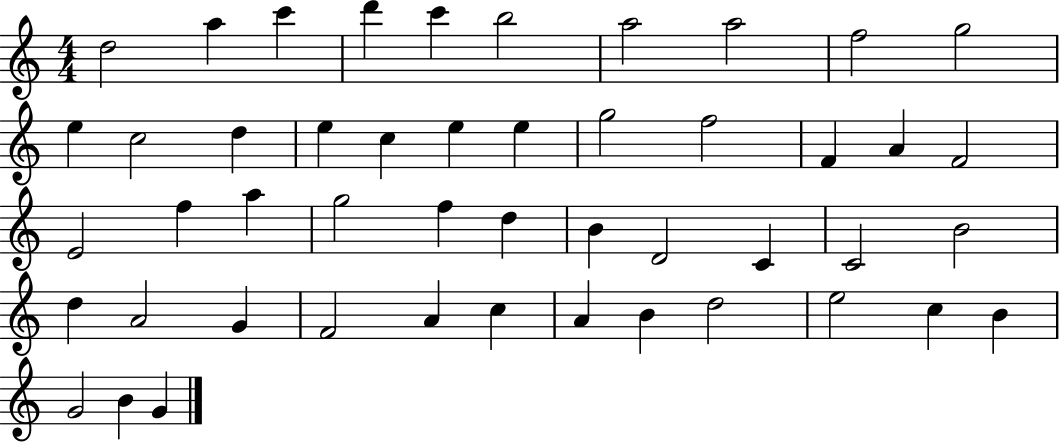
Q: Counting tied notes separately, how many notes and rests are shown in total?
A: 48